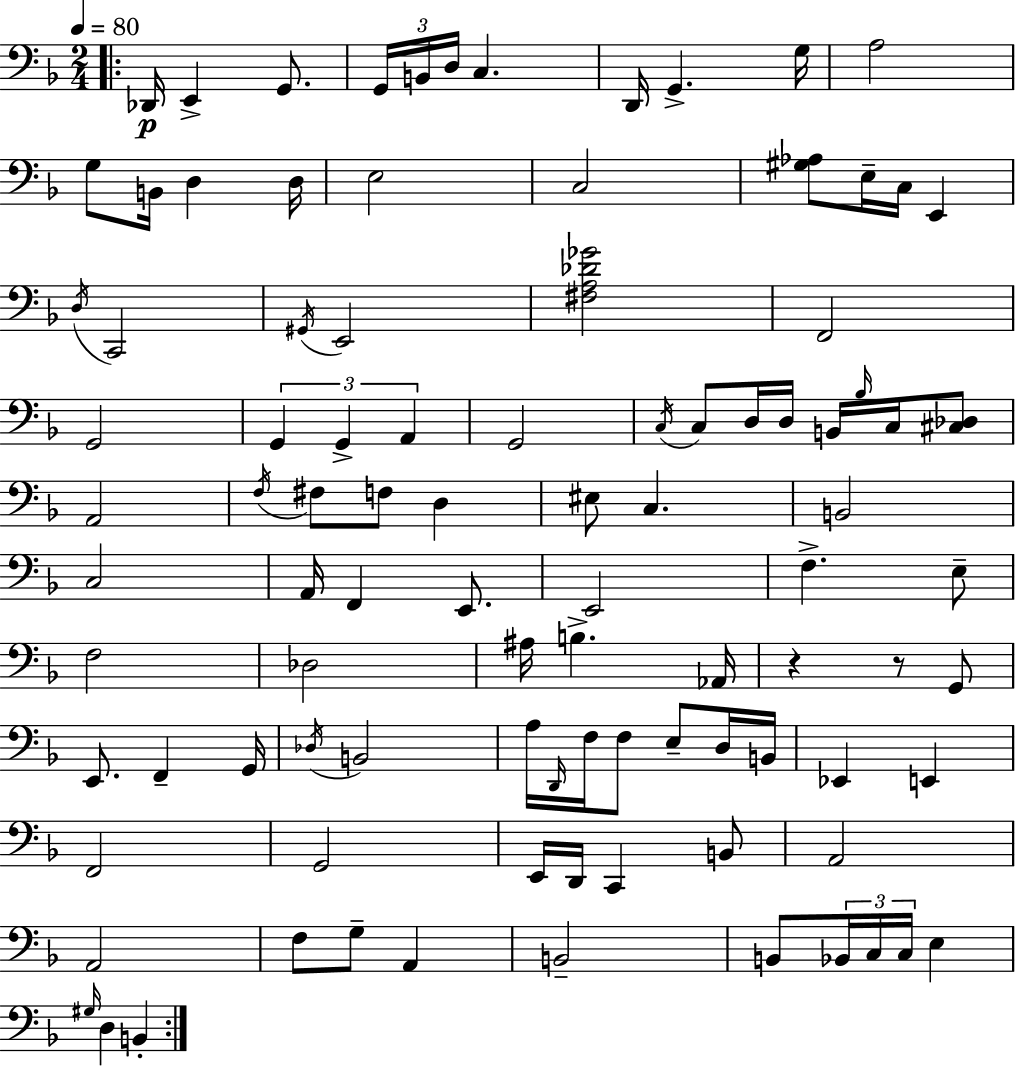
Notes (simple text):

Db2/s E2/q G2/e. 3(G2/s B2/s D3/s) C3/q. D2/s G2/q. G3/s A3/h G3/e B2/s D3/q D3/s E3/h C3/h [G#3,Ab3]/e E3/s C3/s E2/q {D3/s} C2/h {G#2/s} E2/h [F#3,A3,Db4,Gb4]/h F2/h G2/h 3(G2/q G2/q A2/q) G2/h {C3/s} C3/e D3/s D3/s B2/s {Bb3/s} C3/s [C#3,Db3]/e A2/h {F3/s} F#3/e F3/e D3/q E#3/e C3/q. B2/h C3/h A2/s F2/q E2/e. E2/h F3/q. E3/e F3/h Db3/h A#3/s B3/q. Ab2/s R/q R/e G2/e E2/e. F2/q G2/s {Db3/s} B2/h A3/s {D2/s} F3/s F3/e E3/e D3/s B2/s Eb2/q E2/q F2/h G2/h E2/s D2/s C2/q B2/e A2/h A2/h F3/e G3/e A2/q B2/h B2/e 3(Bb2/s C3/s C3/s) E3/q {G#3/s} D3/q B2/q